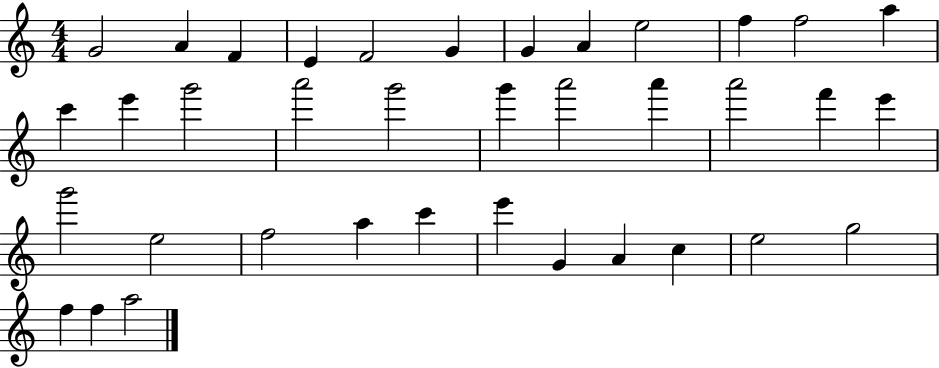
{
  \clef treble
  \numericTimeSignature
  \time 4/4
  \key c \major
  g'2 a'4 f'4 | e'4 f'2 g'4 | g'4 a'4 e''2 | f''4 f''2 a''4 | \break c'''4 e'''4 g'''2 | a'''2 g'''2 | g'''4 a'''2 a'''4 | a'''2 f'''4 e'''4 | \break g'''2 e''2 | f''2 a''4 c'''4 | e'''4 g'4 a'4 c''4 | e''2 g''2 | \break f''4 f''4 a''2 | \bar "|."
}